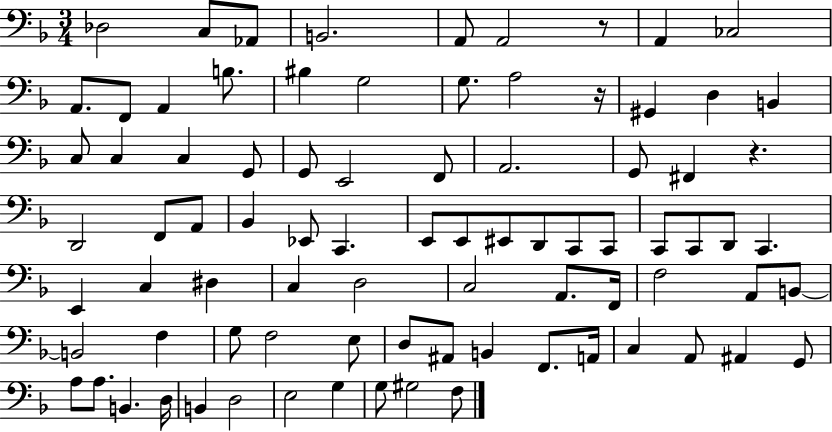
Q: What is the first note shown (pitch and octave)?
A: Db3